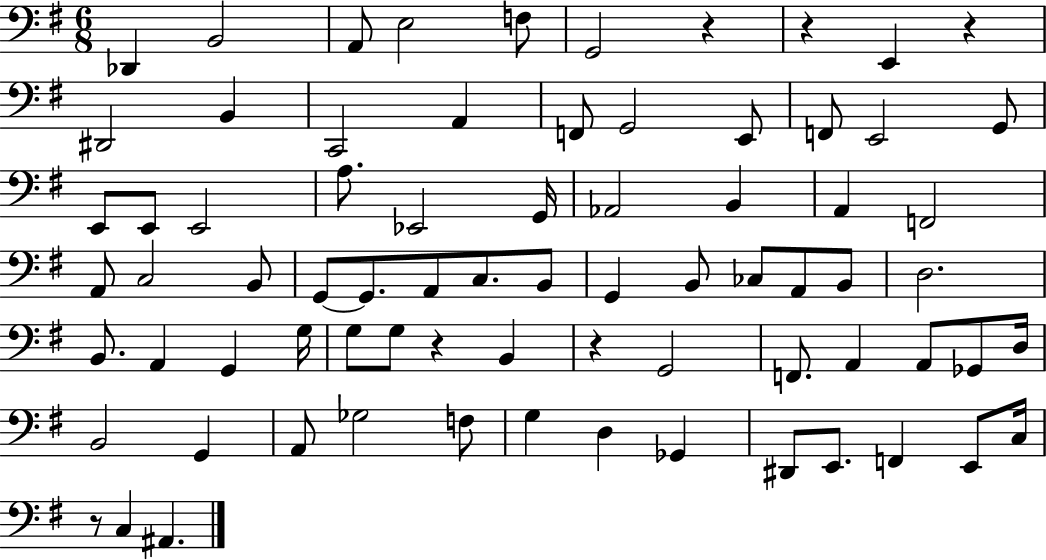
Db2/q B2/h A2/e E3/h F3/e G2/h R/q R/q E2/q R/q D#2/h B2/q C2/h A2/q F2/e G2/h E2/e F2/e E2/h G2/e E2/e E2/e E2/h A3/e. Eb2/h G2/s Ab2/h B2/q A2/q F2/h A2/e C3/h B2/e G2/e G2/e. A2/e C3/e. B2/e G2/q B2/e Cb3/e A2/e B2/e D3/h. B2/e. A2/q G2/q G3/s G3/e G3/e R/q B2/q R/q G2/h F2/e. A2/q A2/e Gb2/e D3/s B2/h G2/q A2/e Gb3/h F3/e G3/q D3/q Gb2/q D#2/e E2/e. F2/q E2/e C3/s R/e C3/q A#2/q.